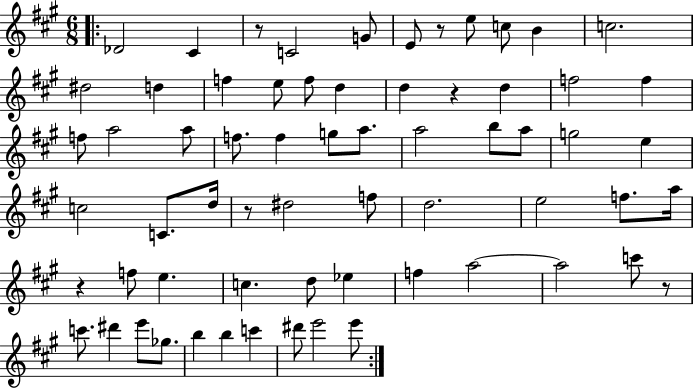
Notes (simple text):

Db4/h C#4/q R/e C4/h G4/e E4/e R/e E5/e C5/e B4/q C5/h. D#5/h D5/q F5/q E5/e F5/e D5/q D5/q R/q D5/q F5/h F5/q F5/e A5/h A5/e F5/e. F5/q G5/e A5/e. A5/h B5/e A5/e G5/h E5/q C5/h C4/e. D5/s R/e D#5/h F5/e D5/h. E5/h F5/e. A5/s R/q F5/e E5/q. C5/q. D5/e Eb5/q F5/q A5/h A5/h C6/e R/e C6/e. D#6/q E6/e Gb5/e. B5/q B5/q C6/q D#6/e E6/h E6/e